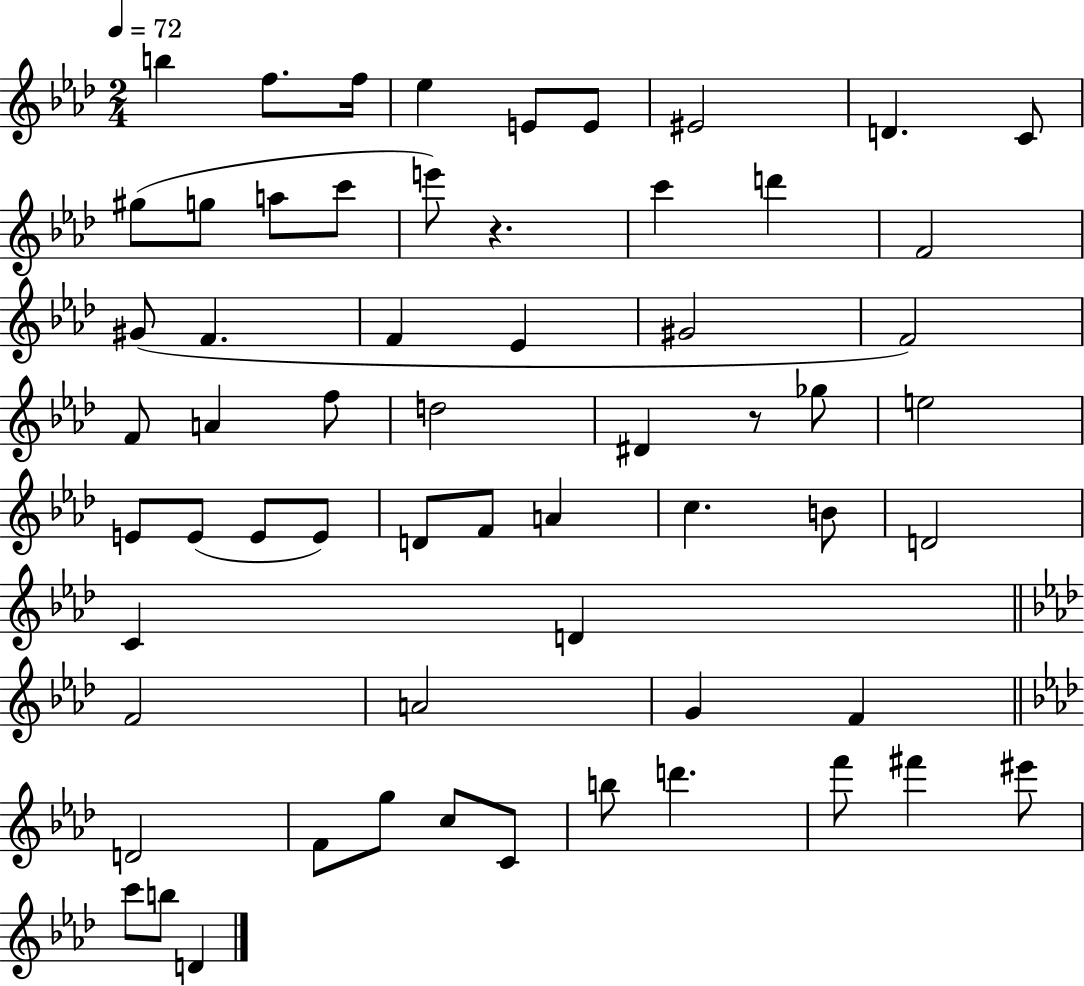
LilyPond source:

{
  \clef treble
  \numericTimeSignature
  \time 2/4
  \key aes \major
  \tempo 4 = 72
  b''4 f''8. f''16 | ees''4 e'8 e'8 | eis'2 | d'4. c'8 | \break gis''8( g''8 a''8 c'''8 | e'''8) r4. | c'''4 d'''4 | f'2 | \break gis'8( f'4. | f'4 ees'4 | gis'2 | f'2) | \break f'8 a'4 f''8 | d''2 | dis'4 r8 ges''8 | e''2 | \break e'8 e'8( e'8 e'8) | d'8 f'8 a'4 | c''4. b'8 | d'2 | \break c'4 d'4 | \bar "||" \break \key aes \major f'2 | a'2 | g'4 f'4 | \bar "||" \break \key f \minor d'2 | f'8 g''8 c''8 c'8 | b''8 d'''4. | f'''8 fis'''4 eis'''8 | \break c'''8 b''8 d'4 | \bar "|."
}